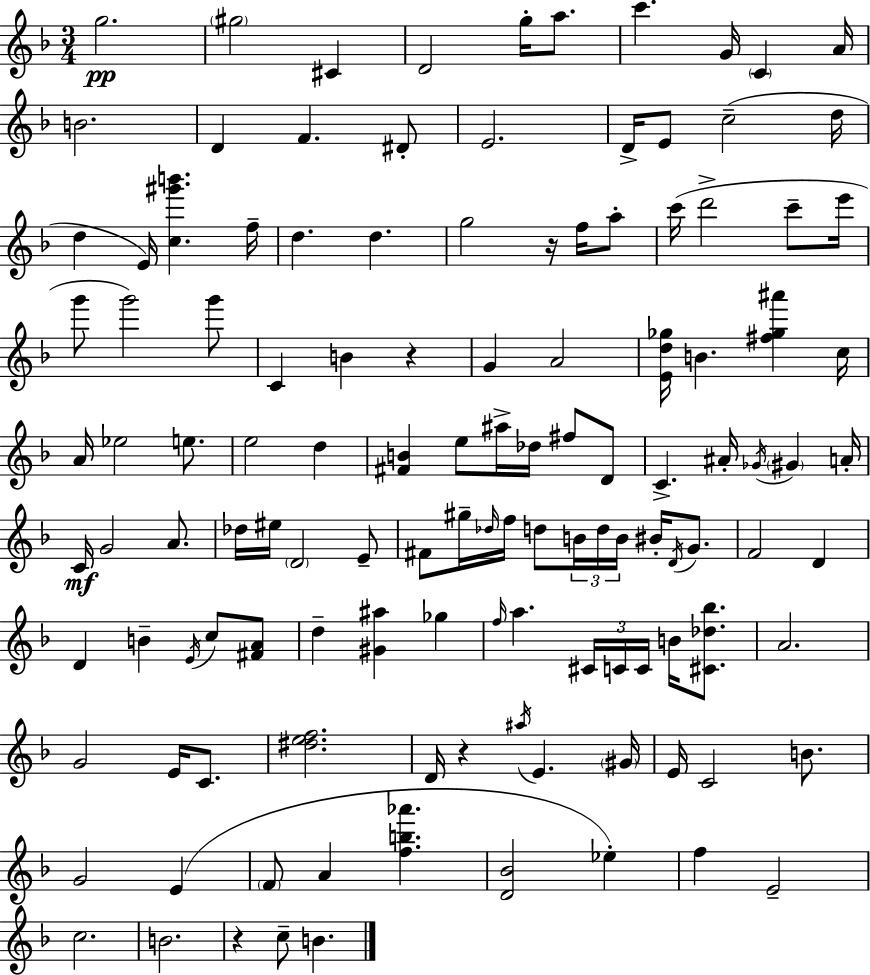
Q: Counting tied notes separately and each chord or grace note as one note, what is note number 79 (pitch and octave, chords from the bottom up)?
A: D4